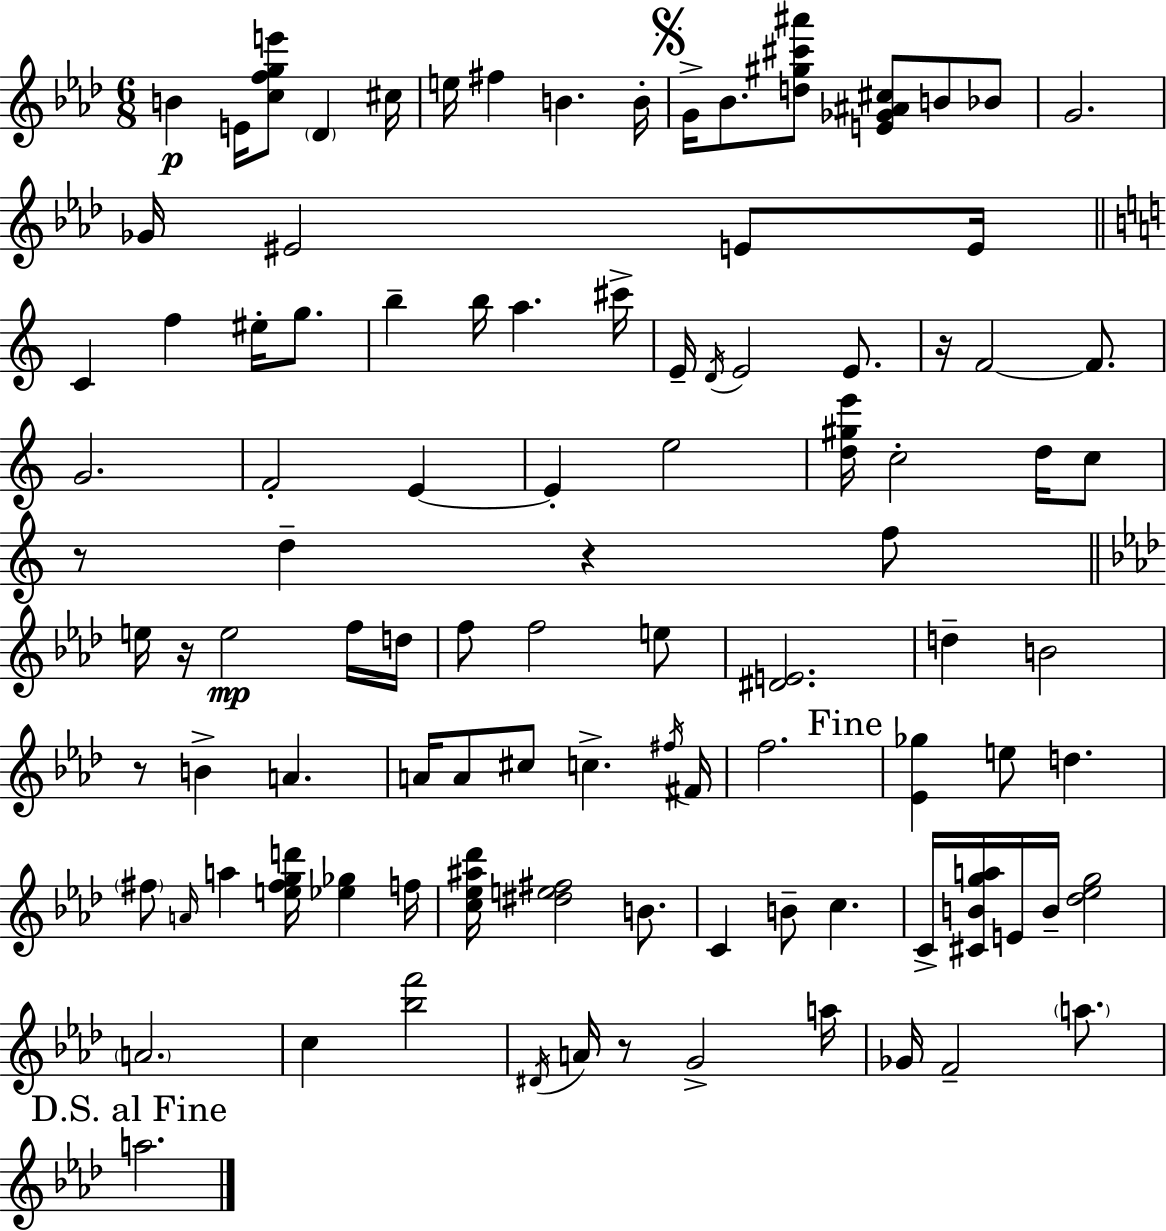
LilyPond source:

{
  \clef treble
  \numericTimeSignature
  \time 6/8
  \key aes \major
  b'4\p e'16 <c'' f'' g'' e'''>8 \parenthesize des'4 cis''16 | e''16 fis''4 b'4. b'16-. | \mark \markup { \musicglyph "scripts.segno" } g'16-> bes'8. <d'' gis'' cis''' ais'''>8 <e' ges' ais' cis''>8 b'8 bes'8 | g'2. | \break ges'16 eis'2 e'8 e'16 | \bar "||" \break \key c \major c'4 f''4 eis''16-. g''8. | b''4-- b''16 a''4. cis'''16-> | e'16-- \acciaccatura { d'16 } e'2 e'8. | r16 f'2~ f'8. | \break g'2. | f'2-. e'4~ | e'4-. e''2 | <d'' gis'' e'''>16 c''2-. d''16 c''8 | \break r8 d''4-- r4 f''8 | \bar "||" \break \key aes \major e''16 r16 e''2\mp f''16 d''16 | f''8 f''2 e''8 | <dis' e'>2. | d''4-- b'2 | \break r8 b'4-> a'4. | a'16 a'8 cis''8 c''4.-> \acciaccatura { fis''16 } fis'16 | f''2. | \once \override Score.RehearsalMark.break-visibility = #begin-of-line-invisible \once \override Score.RehearsalMark.self-alignment-X = #RIGHT \mark "Fine" <ees' ges''>4 e''8 d''4. | \break \parenthesize fis''8 \grace { a'16 } a''4 <e'' fis'' g'' d'''>16 <ees'' ges''>4 f''16 | <c'' ees'' ais'' des'''>16 <dis'' e'' fis''>2 b'8. | c'4 b'8-- c''4. | c'16-> <cis' b' g'' a''>16 e'16 b'16-- <des'' ees'' g''>2 | \break \parenthesize a'2. | c''4 <bes'' f'''>2 | \acciaccatura { dis'16 } a'16 r8 g'2-> a''16 | ges'16 f'2-- \parenthesize a''8. | \break a''2. | \once \override Score.RehearsalMark.break-visibility = #begin-of-line-invisible \once \override Score.RehearsalMark.self-alignment-X = #RIGHT \mark "D.S. al Fine" \bar "|."
}